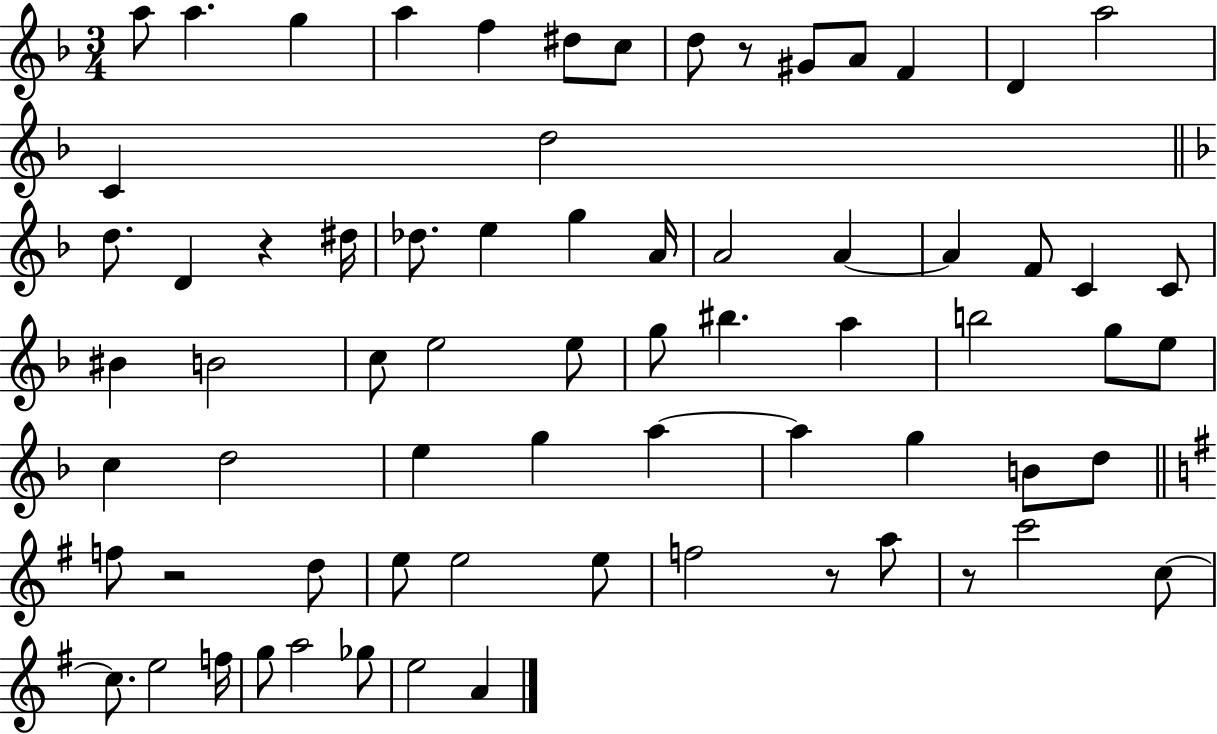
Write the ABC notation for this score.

X:1
T:
M:3/4
L:1/8
K:F
a a3 g2 | a2 f2 ^d c | d z ^G A F2 | D2 a4 |
C2 d4 ||
K:Dm
d3/2 D2 z2 ^d/2 | _d3/2 e2 g2 A/2 | A4 A2- | A2 F C2 C |
^B2 =B4 | c e4 e | g ^b3 a2 | =b4 g e |
c2 d4 | e2 g2 a2- | a2 g2 =B d ||
K:Em
=f z4 d | e e4 e | =f4 z a | z c'4 c- |
c3/2 e4 =f/2 | g a4 _g | e4 A2 |]